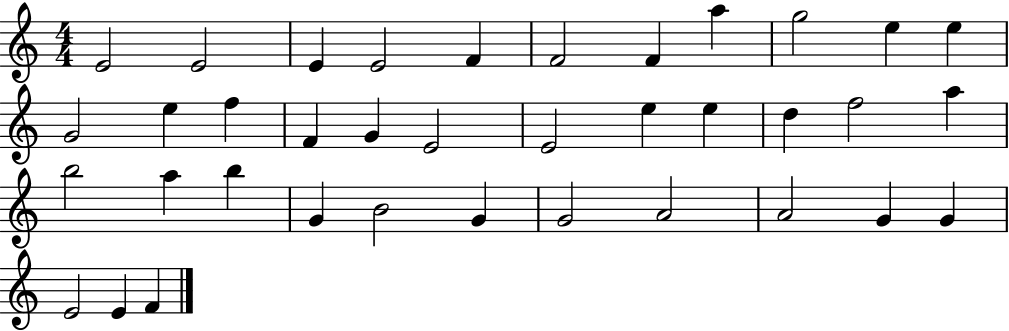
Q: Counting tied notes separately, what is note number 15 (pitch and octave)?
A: F4